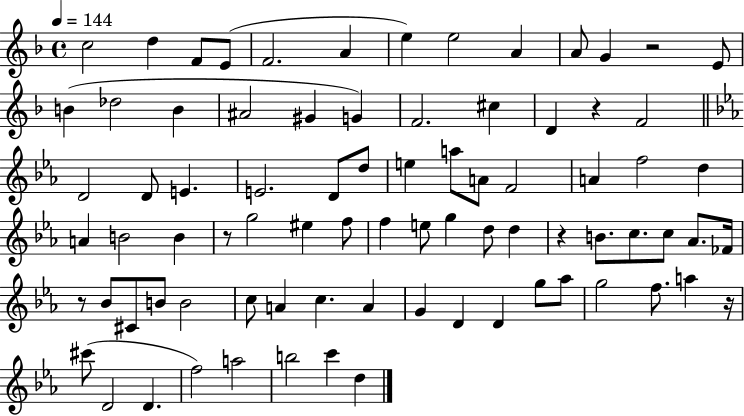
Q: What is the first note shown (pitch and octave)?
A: C5